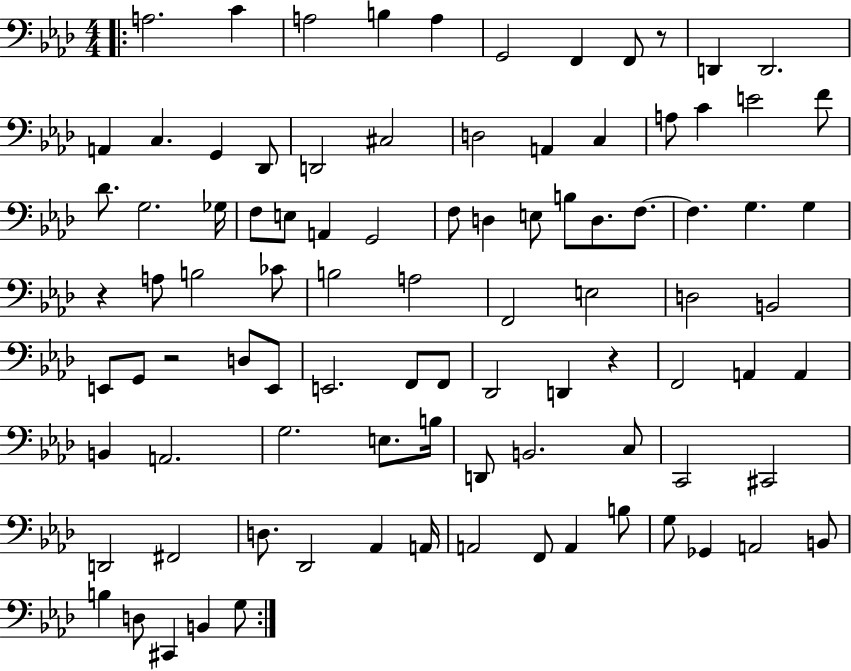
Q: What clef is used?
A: bass